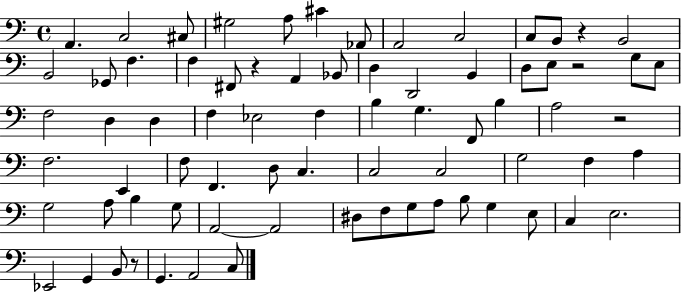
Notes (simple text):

A2/q. C3/h C#3/e G#3/h A3/e C#4/q Ab2/e A2/h C3/h C3/e B2/e R/q B2/h B2/h Gb2/e F3/q. F3/q F#2/e R/q A2/q Bb2/e D3/q D2/h B2/q D3/e E3/e R/h G3/e E3/e F3/h D3/q D3/q F3/q Eb3/h F3/q B3/q G3/q. F2/e B3/q A3/h R/h F3/h. E2/q F3/e F2/q. D3/e C3/q. C3/h C3/h G3/h F3/q A3/q G3/h A3/e B3/q G3/e A2/h A2/h D#3/e F3/e G3/e A3/e B3/e G3/q E3/e C3/q E3/h. Eb2/h G2/q B2/e R/e G2/q. A2/h C3/e